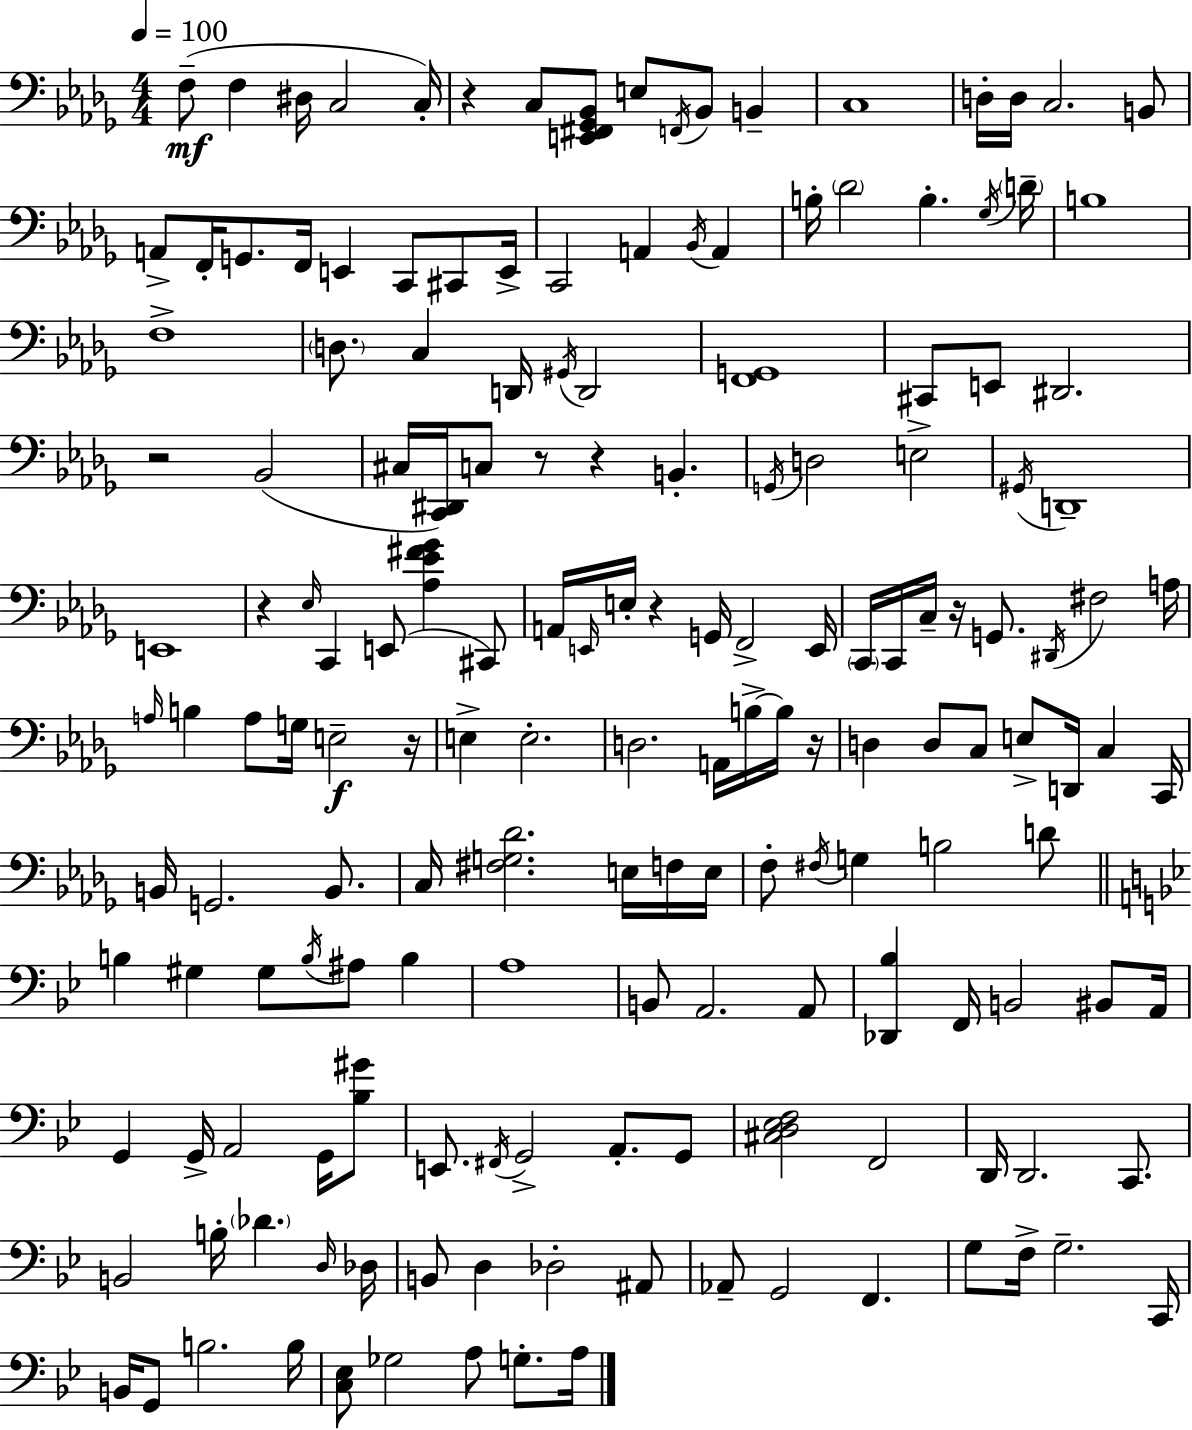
X:1
T:
M:4/4
L:1/8
Q:1/4=100
K:Bbm clef=bass
(!mf!!tenuto!F, F,2 ^D,/2 C,4 .C,/2) | z2 C, [=E,,^F,,G,,B,,] =E, {/=F,,/2} B,, !tenuto!=B,,2 | C,8 | .=D,/2 =D,/2 C,6 =B,, |
!accent!=A,, .F,,/2 =G,,3/2 F,,/2 =E,,2 C,, ^C,, !accent!=E,,/2 | C,,4 =A,,2 {/B,,/2} =A,,2 | .=B,/2 D4 .=B,3 {/G,/2} !tenuto!=D/2 | =B,8 |
!accent!F,8 | =D,3/2 C,2 =D,,/2 {/^G,,/2} =D,,4 | [F,,=G,,]8 | ^C,, =E,, ^D,,6 |
z4 (B,,4 | ^C,/2 [=C,,^D,,]/2) =C, z z2 .=B,,3 | {/=G,,/2} =D,4 !accent!=E,4 | {/^G,,/2} !tenuto!=D,,8 |
=E,,8 | z2 {E,/2} C,,2 (=E,, [A,_E^FG]2 ^C,,) | =A,,/2 {=E,,/2} .=E,/2 z2 =G,,/2 !accent!F,,4 =E,,/2 | C,,/2 C,,/2 !tenuto!C,/2 z/2 =G,,3/2 {/^D,,/2} ^F,4 =A,/2 |
{=A,/2} =B,2 =A, =G,/2 !f!!tenuto!=E,4 z/2 | !accent!=E,2 .=E,6 | =D,6 =A,,/2 !accent!=B,/2- =B,/2 z/2 | =D,2 =D, C, !accent!=E, =D,,/2 C,2 C,,/2 |
=B,,/2 =G,,6 =B,,3/2 | C,/2 [^F,=G,D]6 =E,/2 =F,/2 =E,/2 | .F, {/^F,/2} =G,2 =B,4 =D ||
K:Bb clef=bass
=B,2 ^G,2 ^G, {/=B,/2} ^A, =B,2 | A,8 | =B,, A,,6 A,, | [_D,,B,]2 F,,/2 =B,,4 ^B,, A,,/2 |
G,,2 !accent!G,,/2 A,,4 G,,/2 [B,^G] | =E,,3/2 {/^F,,/2} !accent!G,,4 .A,,3/2 G,, | [^C,D,E,F,]4 F,,4 | D,,/2 D,,6 C,,3/2 |
=B,,4 .=B,/2 _D3 {=D,/2} _D,/2 | =B,, D,2 ._D,4 ^A,, | !tenuto!_A,, G,,4 F,,3 | G, !accent!F,/2 !tenuto!G,6 C,,/2 |
=B,,/2 G,, =B,6 =B,/2 | [C,E,] _G,4 A, .=G,3/2 A,/2 |]